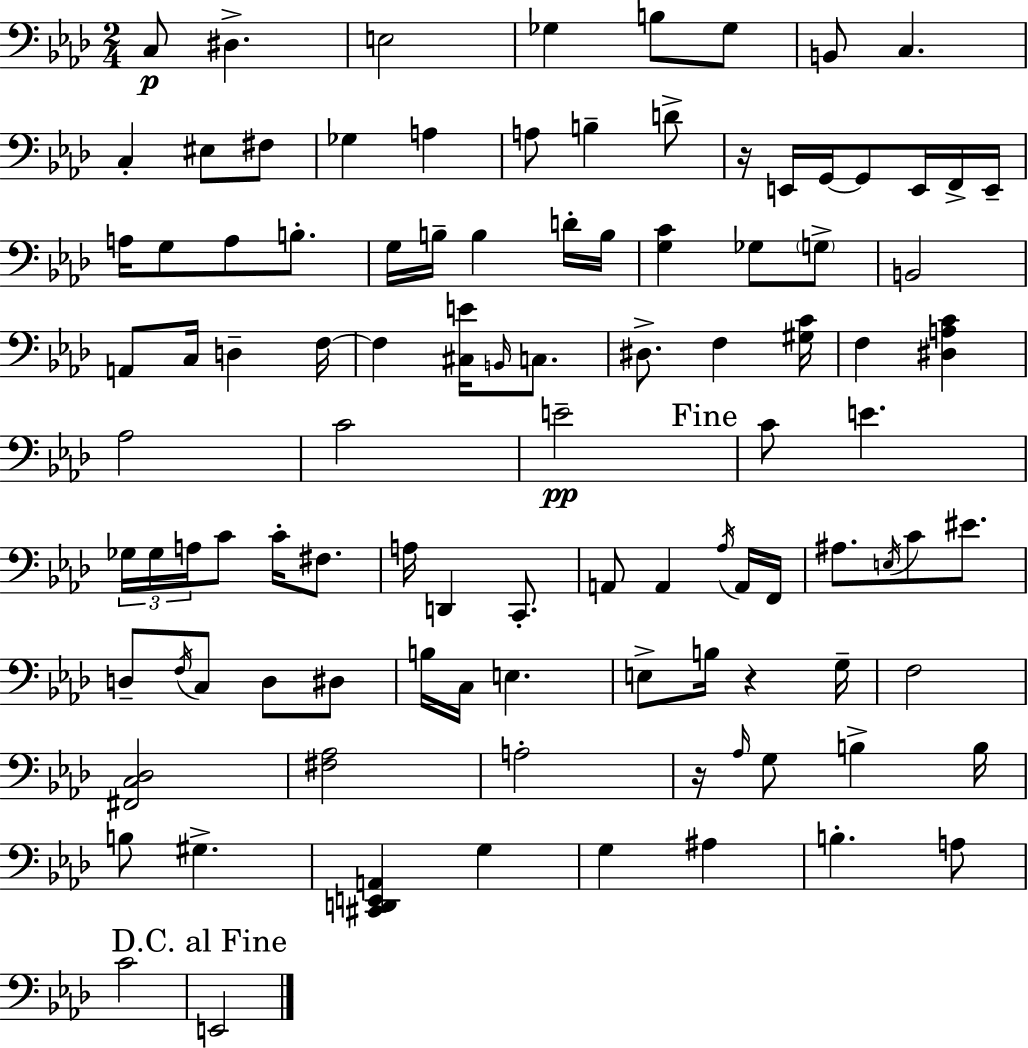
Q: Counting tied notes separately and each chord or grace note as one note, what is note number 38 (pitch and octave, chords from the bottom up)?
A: D3